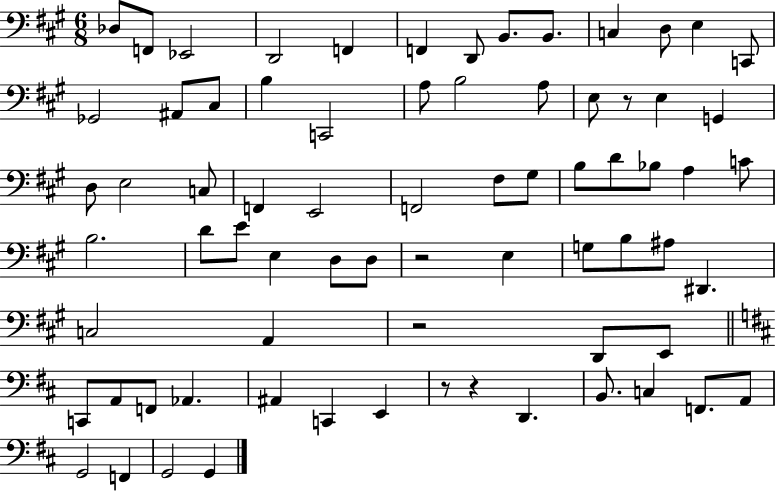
Db3/e F2/e Eb2/h D2/h F2/q F2/q D2/e B2/e. B2/e. C3/q D3/e E3/q C2/e Gb2/h A#2/e C#3/e B3/q C2/h A3/e B3/h A3/e E3/e R/e E3/q G2/q D3/e E3/h C3/e F2/q E2/h F2/h F#3/e G#3/e B3/e D4/e Bb3/e A3/q C4/e B3/h. D4/e E4/e E3/q D3/e D3/e R/h E3/q G3/e B3/e A#3/e D#2/q. C3/h A2/q R/h D2/e E2/e C2/e A2/e F2/e Ab2/q. A#2/q C2/q E2/q R/e R/q D2/q. B2/e. C3/q F2/e. A2/e G2/h F2/q G2/h G2/q